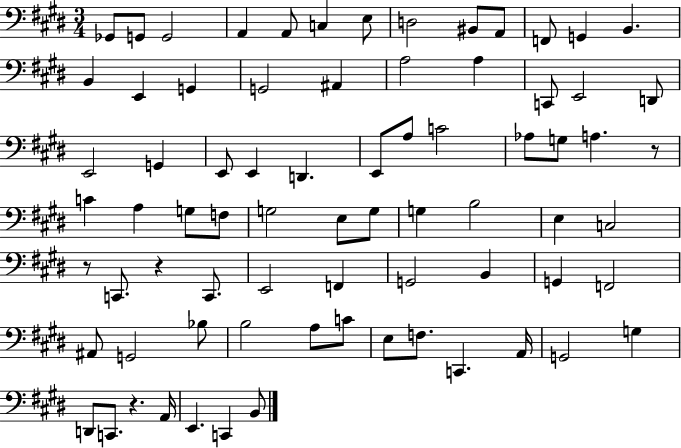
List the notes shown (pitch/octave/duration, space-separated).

Gb2/e G2/e G2/h A2/q A2/e C3/q E3/e D3/h B#2/e A2/e F2/e G2/q B2/q. B2/q E2/q G2/q G2/h A#2/q A3/h A3/q C2/e E2/h D2/e E2/h G2/q E2/e E2/q D2/q. E2/e A3/e C4/h Ab3/e G3/e A3/q. R/e C4/q A3/q G3/e F3/e G3/h E3/e G3/e G3/q B3/h E3/q C3/h R/e C2/e. R/q C2/e. E2/h F2/q G2/h B2/q G2/q F2/h A#2/e G2/h Bb3/e B3/h A3/e C4/e E3/e F3/e. C2/q. A2/s G2/h G3/q D2/e C2/e. R/q. A2/s E2/q. C2/q B2/e